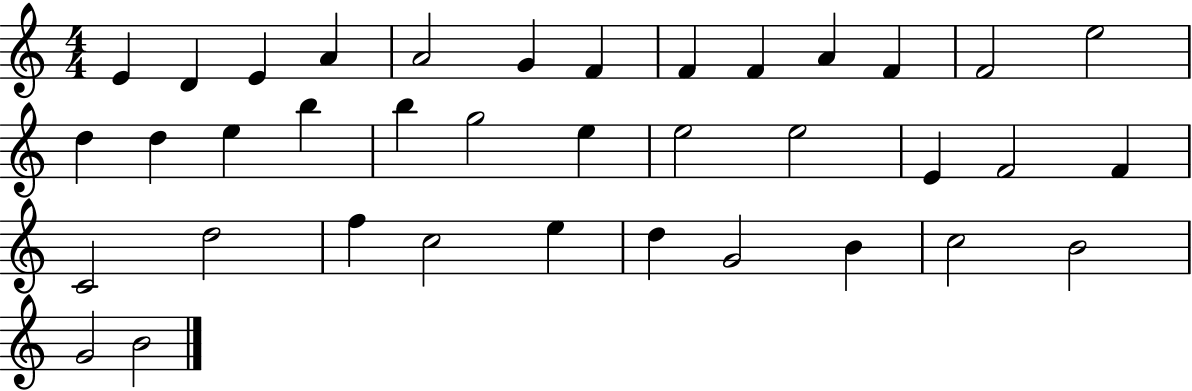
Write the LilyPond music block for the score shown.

{
  \clef treble
  \numericTimeSignature
  \time 4/4
  \key c \major
  e'4 d'4 e'4 a'4 | a'2 g'4 f'4 | f'4 f'4 a'4 f'4 | f'2 e''2 | \break d''4 d''4 e''4 b''4 | b''4 g''2 e''4 | e''2 e''2 | e'4 f'2 f'4 | \break c'2 d''2 | f''4 c''2 e''4 | d''4 g'2 b'4 | c''2 b'2 | \break g'2 b'2 | \bar "|."
}